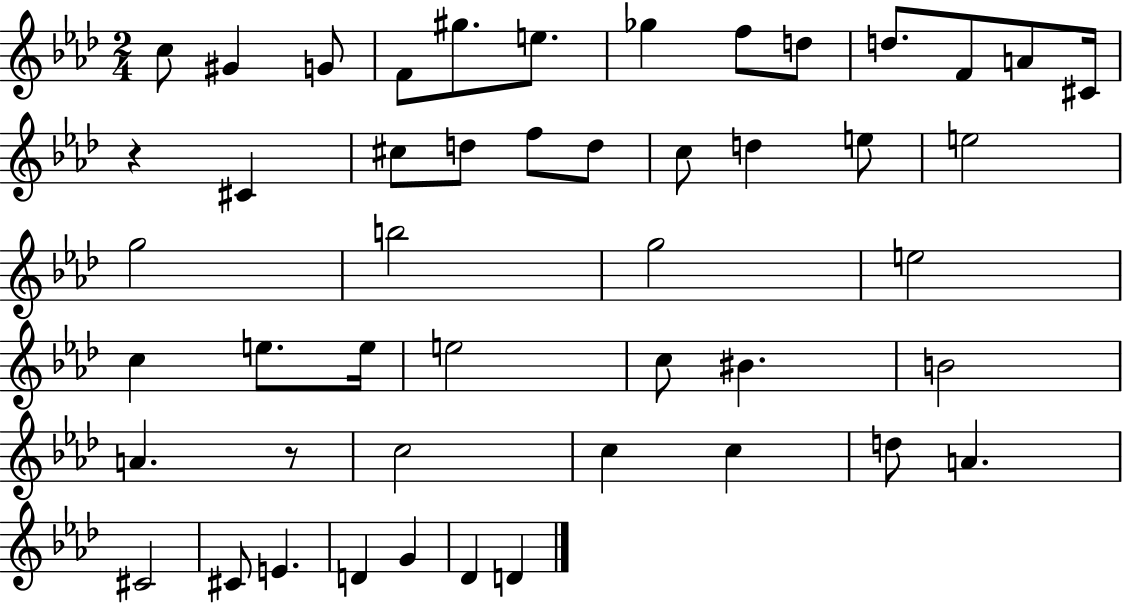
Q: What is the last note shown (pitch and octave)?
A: D4